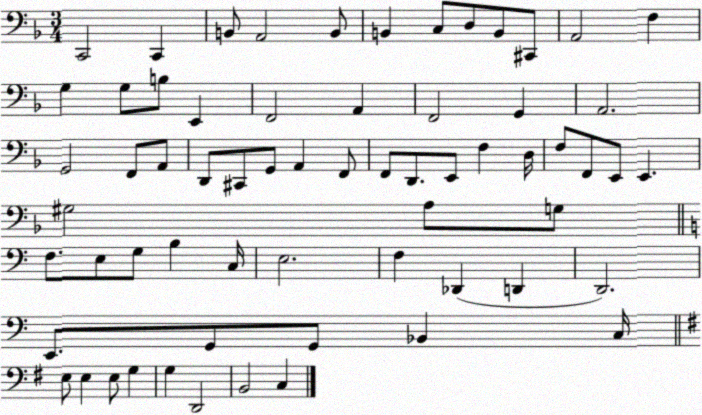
X:1
T:
M:3/4
L:1/8
K:F clef=bass
C,,4 C,,2 | =B,, A,,4 =B,, | =B,,2 C, D, =B,, ^C,, | A,,4 F,2 |
G,2 G, =B, E,,2 | F,,4 A,,2 | F,,4 G,,2 | A,,6 |
G,,4 F,, A,, | D,, ^C,, G,, A,,2 F,, | F,, D,,3/2 E,, F,2 D,/2 | F, F,, E,, E,,3 |
^G,4 A, =G, ||
K:C clef=bass
F,3/2 E, G, B,2 C,/2 | E,6 | F,2 (_D,,2 =D,,2 | D,,6) |
E,,3/2 G,, G,, _B,,2 C,/2 ||
K:G clef=bass
E, E,2 E, G,2 | G,2 D,,4 | B,,4 C,2 |]